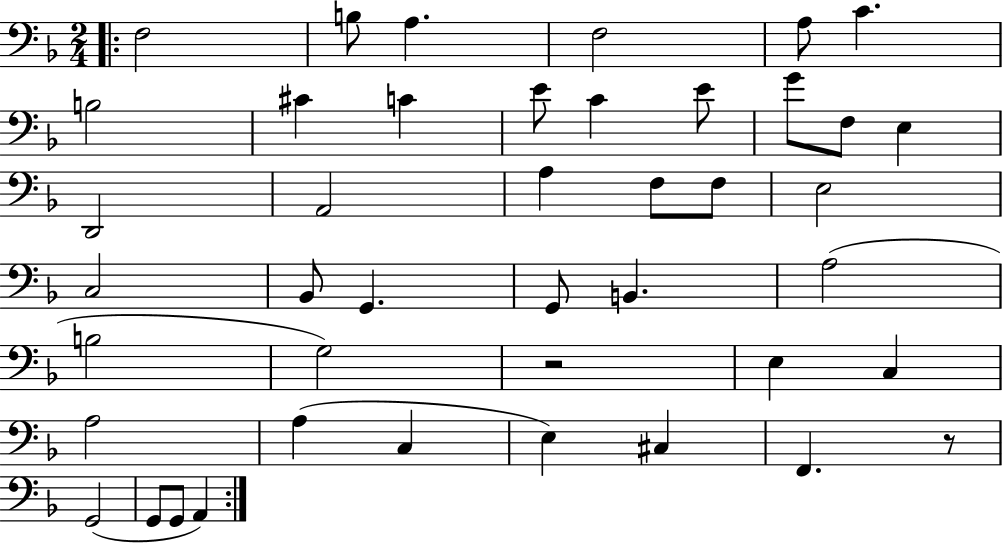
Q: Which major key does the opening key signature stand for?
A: F major